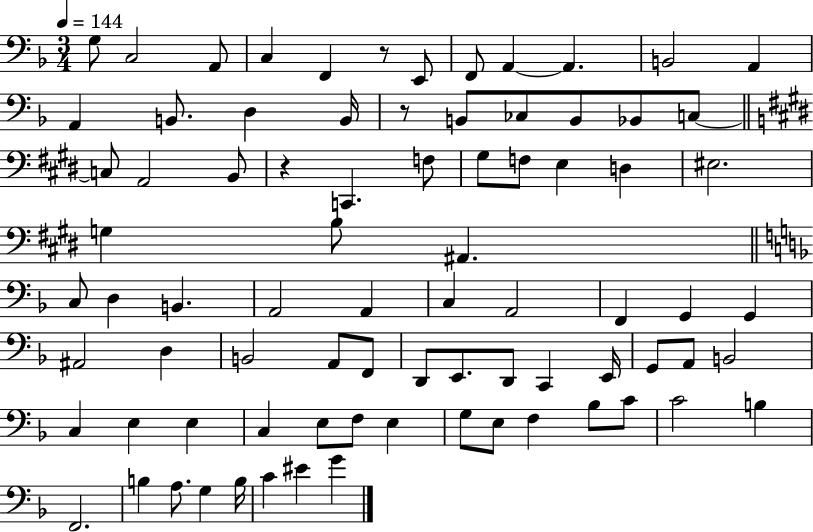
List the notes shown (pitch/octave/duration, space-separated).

G3/e C3/h A2/e C3/q F2/q R/e E2/e F2/e A2/q A2/q. B2/h A2/q A2/q B2/e. D3/q B2/s R/e B2/e Cb3/e B2/e Bb2/e C3/e C3/e A2/h B2/e R/q C2/q. F3/e G#3/e F3/e E3/q D3/q E#3/h. G3/q B3/e A#2/q. C3/e D3/q B2/q. A2/h A2/q C3/q A2/h F2/q G2/q G2/q A#2/h D3/q B2/h A2/e F2/e D2/e E2/e. D2/e C2/q E2/s G2/e A2/e B2/h C3/q E3/q E3/q C3/q E3/e F3/e E3/q G3/e E3/e F3/q Bb3/e C4/e C4/h B3/q F2/h. B3/q A3/e. G3/q B3/s C4/q E#4/q G4/q